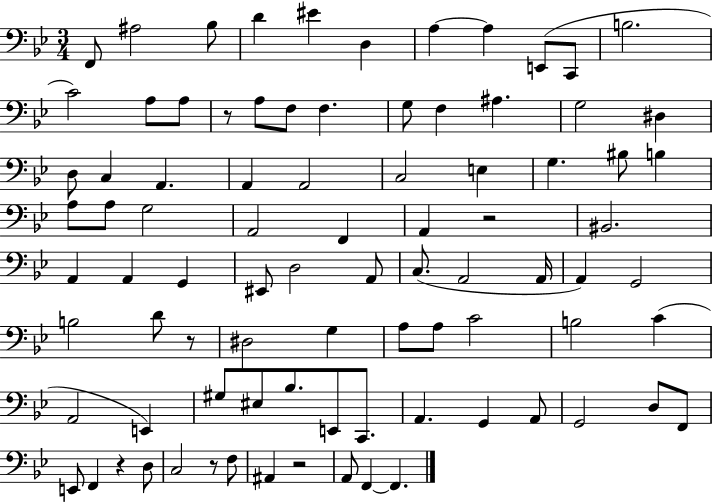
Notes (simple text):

F2/e A#3/h Bb3/e D4/q E#4/q D3/q A3/q A3/q E2/e C2/e B3/h. C4/h A3/e A3/e R/e A3/e F3/e F3/q. G3/e F3/q A#3/q. G3/h D#3/q D3/e C3/q A2/q. A2/q A2/h C3/h E3/q G3/q. B#3/e B3/q A3/e A3/e G3/h A2/h F2/q A2/q R/h B#2/h. A2/q A2/q G2/q E#2/e D3/h A2/e C3/e. A2/h A2/s A2/q G2/h B3/h D4/e R/e D#3/h G3/q A3/e A3/e C4/h B3/h C4/q A2/h E2/q G#3/e E#3/e Bb3/e. E2/e C2/e. A2/q. G2/q A2/e G2/h D3/e F2/e E2/e F2/q R/q D3/e C3/h R/e F3/e A#2/q R/h A2/e F2/q F2/q.